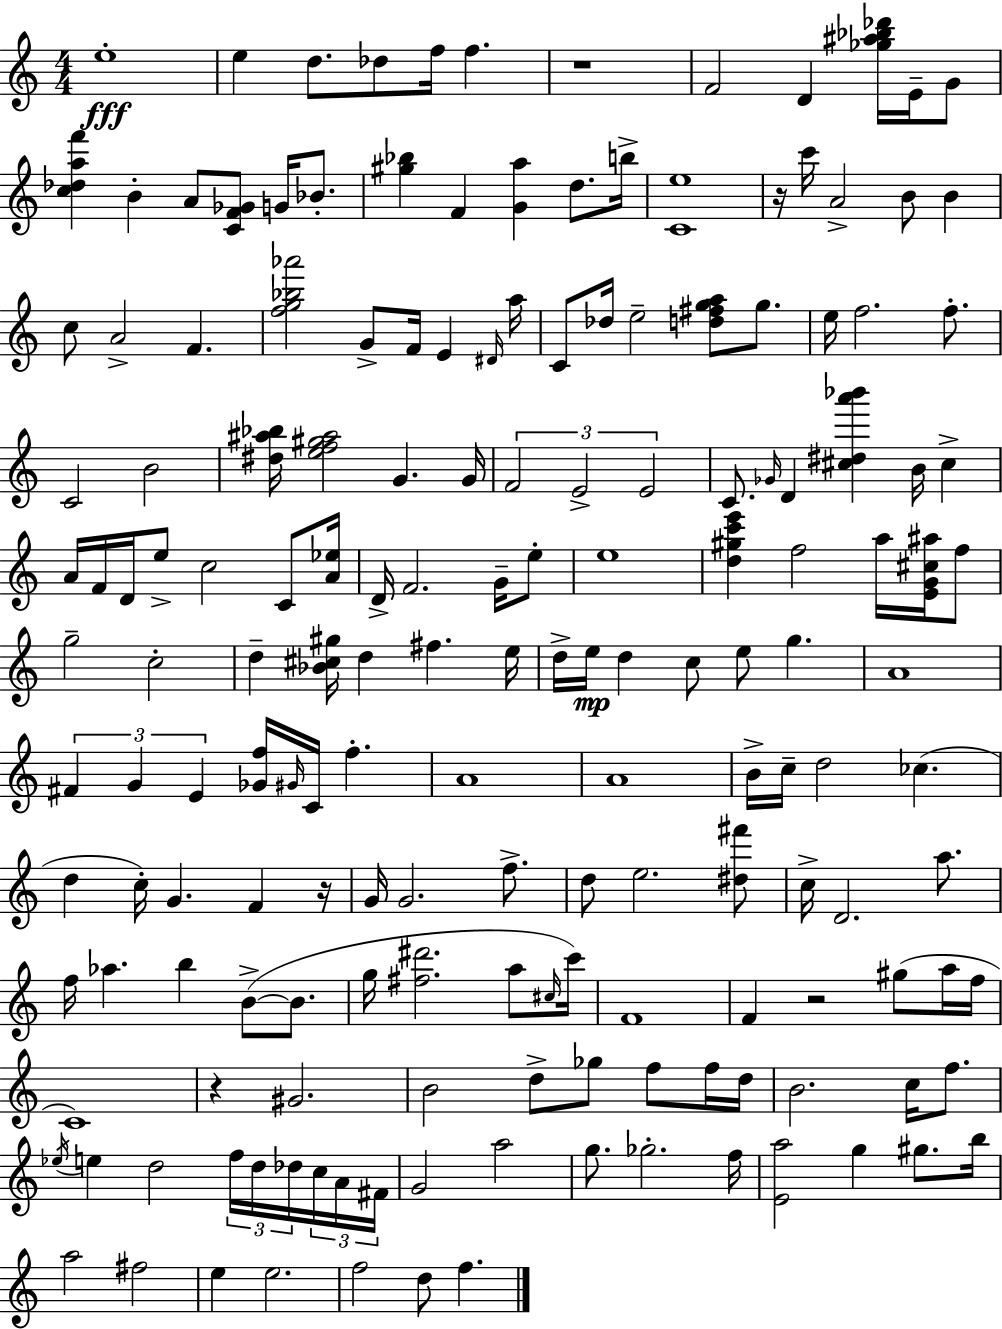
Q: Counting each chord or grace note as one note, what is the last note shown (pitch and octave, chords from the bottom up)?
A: F5